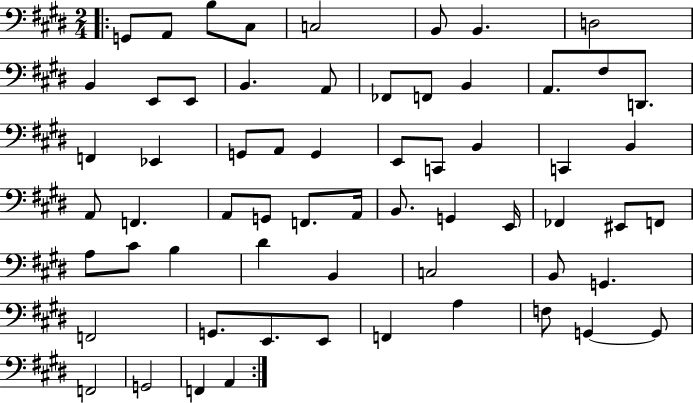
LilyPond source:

{
  \clef bass
  \numericTimeSignature
  \time 2/4
  \key e \major
  \repeat volta 2 { \bar ".|:" g,8 a,8 b8 cis8 | c2 | b,8 b,4. | d2 | \break b,4 e,8 e,8 | b,4. a,8 | fes,8 f,8 b,4 | a,8. fis8 d,8. | \break f,4 ees,4 | g,8 a,8 g,4 | e,8 c,8 b,4 | c,4 b,4 | \break a,8 f,4. | a,8 g,8 f,8. a,16 | b,8. g,4 e,16 | fes,4 eis,8 f,8 | \break a8 cis'8 b4 | dis'4 b,4 | c2 | b,8 g,4. | \break f,2 | g,8. e,8. e,8 | f,4 a4 | f8 g,4~ g,8 | \break f,2 | g,2 | f,4 a,4 | }
}